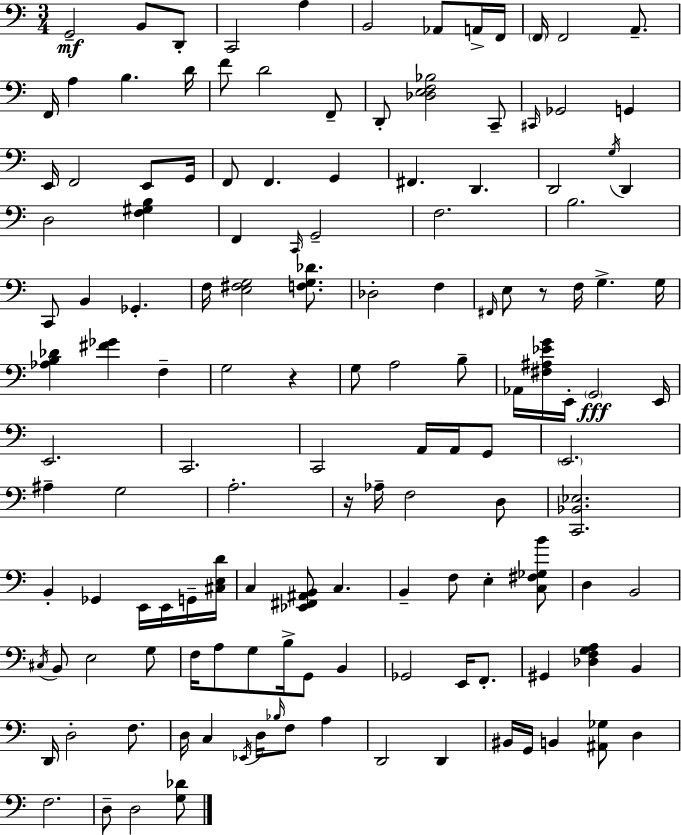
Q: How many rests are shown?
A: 3